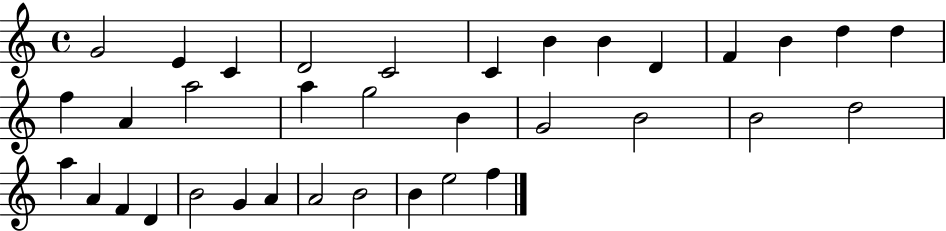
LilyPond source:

{
  \clef treble
  \time 4/4
  \defaultTimeSignature
  \key c \major
  g'2 e'4 c'4 | d'2 c'2 | c'4 b'4 b'4 d'4 | f'4 b'4 d''4 d''4 | \break f''4 a'4 a''2 | a''4 g''2 b'4 | g'2 b'2 | b'2 d''2 | \break a''4 a'4 f'4 d'4 | b'2 g'4 a'4 | a'2 b'2 | b'4 e''2 f''4 | \break \bar "|."
}